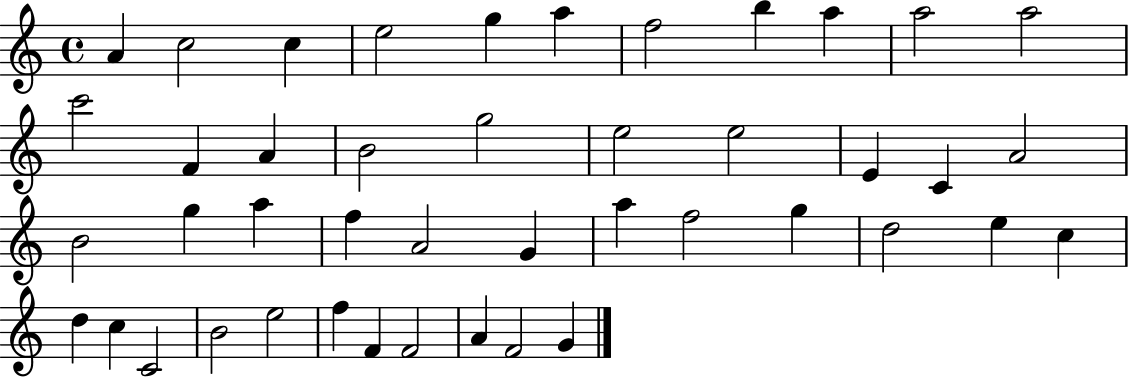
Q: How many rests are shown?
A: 0